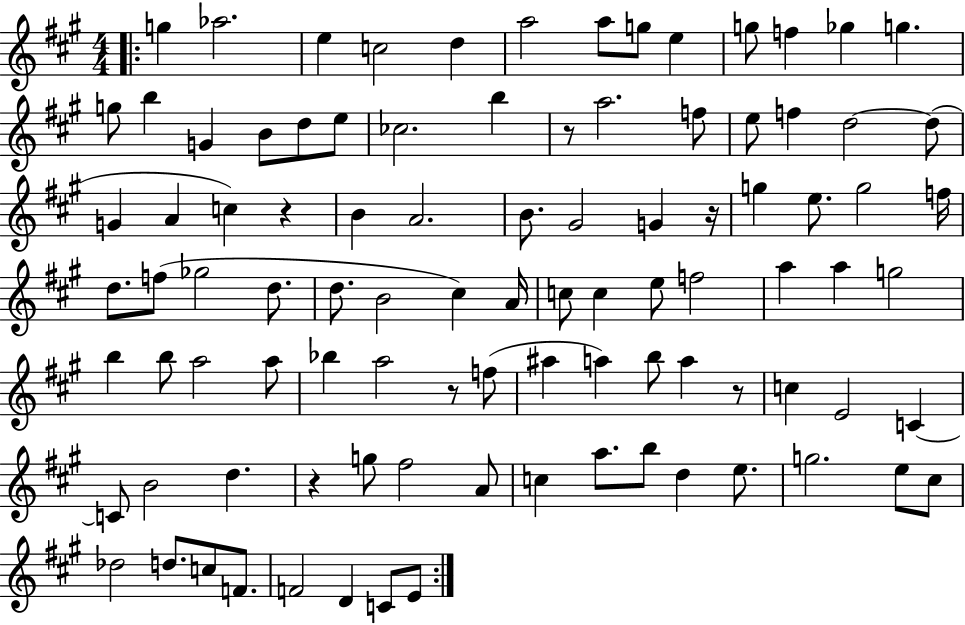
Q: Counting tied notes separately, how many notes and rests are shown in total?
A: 96